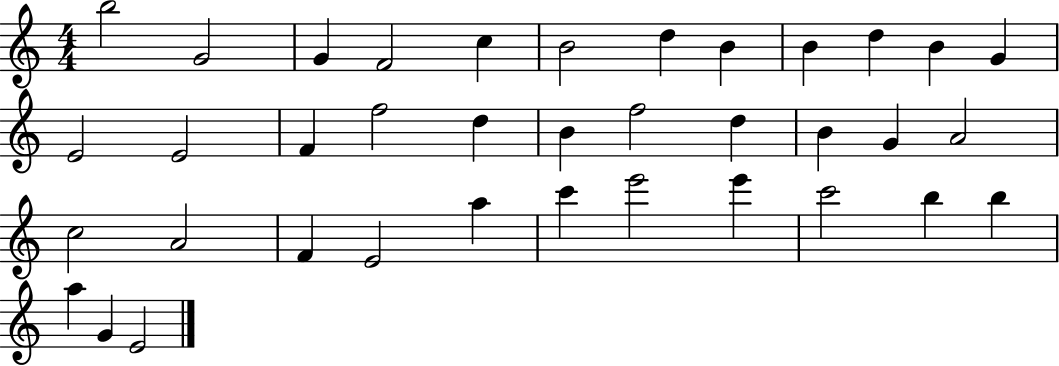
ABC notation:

X:1
T:
M:4/4
L:1/8
K:C
b4 G4 | G2 F4 c2 | B4 d2 B2 | B2 d2 B2 G2 |
E4 E4 | F2 f4 d2 | B2 f4 d2 | B2 G2 A4 |
c4 A4 | F2 E4 a2 | c'2 e'4 e'2 | c'4 b2 b2 |
a2 G2 E4 |]